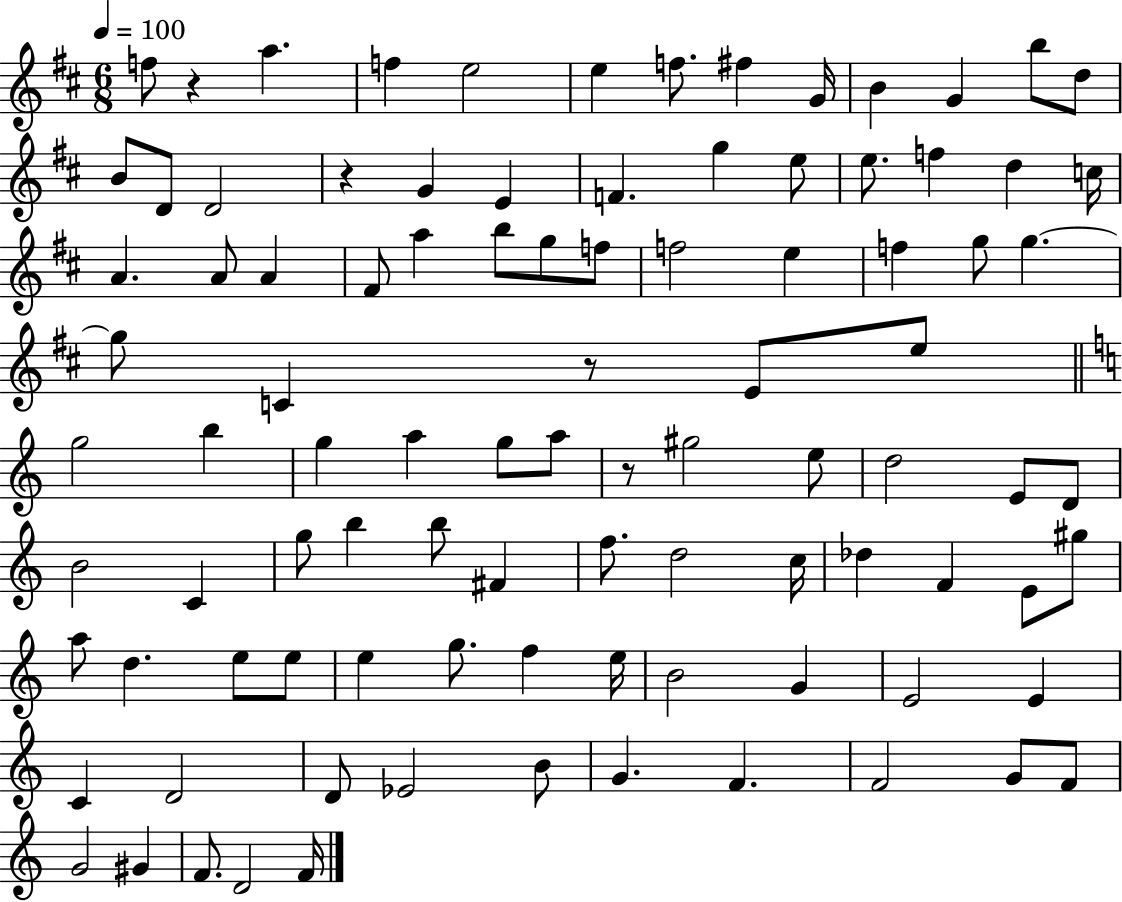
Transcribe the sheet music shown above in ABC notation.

X:1
T:
M:6/8
L:1/8
Q:1/4=100
K:D
=f z2 a3 | =f2 e4 | e2 =f3/2 ^f2 G/2 | B2 G2 b d |
B D D4 | z2 G2 E2 | =F3 g2 e | e3/2 =f2 d2 =c/2 |
A3 A A2 | F a2 b g =f | =f4 e2 | =f2 g g3- |
g =C2 z E e ||
K:Am
g4 b2 | g2 a2 g a | z ^g4 e | d4 E D |
B4 C2 | g b2 b ^F2 | f3/2 d4 c/2 | _d2 F2 E ^g |
a d3 e e | e2 g3/2 f2 e/2 | B4 G2 | E4 E2 |
C2 D4 | D _E4 B | G3 F3 | F4 G F |
G4 ^G2 | F3/2 D4 F/2 |]